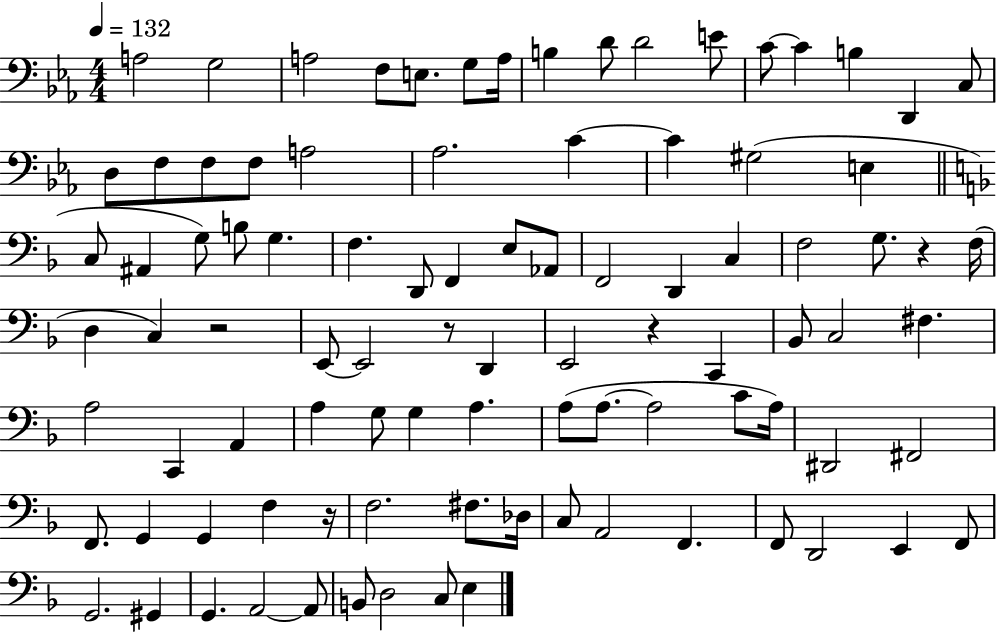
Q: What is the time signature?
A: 4/4